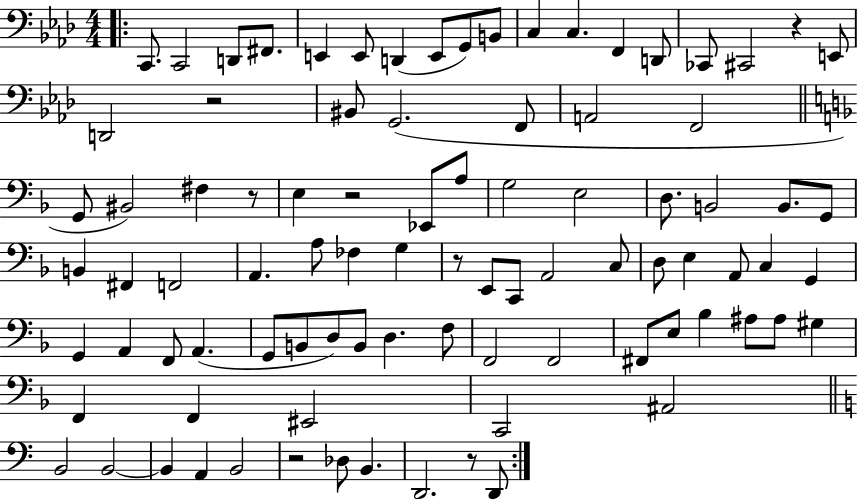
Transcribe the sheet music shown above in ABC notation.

X:1
T:
M:4/4
L:1/8
K:Ab clef=bass
|: C,,3/2 C,,4 =D,, ^F,,3/2 | =E,,2 =E,, (=D,,2 =E,, G,,) =B,, | C,2 C,3 F,,2 =D,, | _C,, ^C,,4 z2 =E,, |
=D,,4 z4 | ^B,, (G,,6 F,, | =A,,4 F,,4 ||
K:F clef=bass
G,, ^B,,4) ^F,2 z | E,2 z4 _E,, A, | G,4 E,4 | D,3/2 =B,,4 =B,,3/2 G,, |
=B,,2 ^F,,2 =F,,4 | A,,3 A, _F,2 G,2 | z E,, C,, A,,4 C, | D, E,2 A,, C,2 G,,2 |
G,,2 A,,2 F,, (A,,3 | G,, =B,, D,) =B,, D,3 F, | F,,4 F,,4 | ^F,, E, B,2 ^A, ^A, ^G,2 |
F,,2 F,,2 ^E,,4 | C,,4 ^A,,4 ||
K:C clef=bass
B,,4 B,,4- | B,,2 A,,2 B,,4 | z4 _D, B,,3 | D,,6 z D,, :|